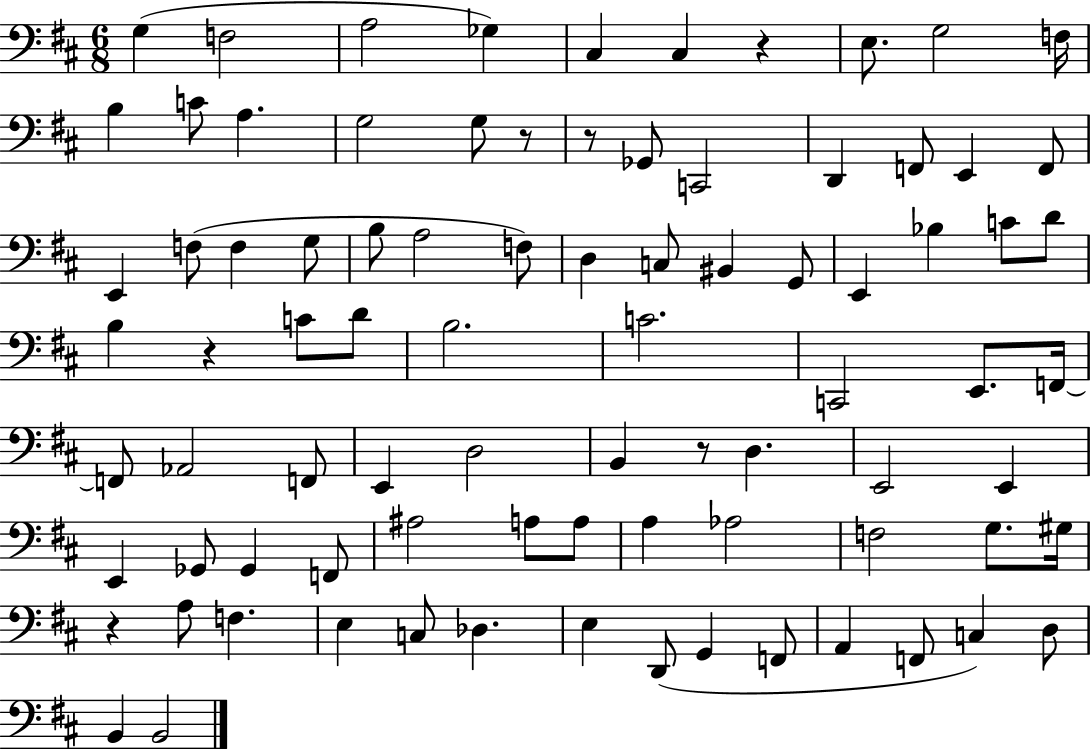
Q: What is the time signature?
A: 6/8